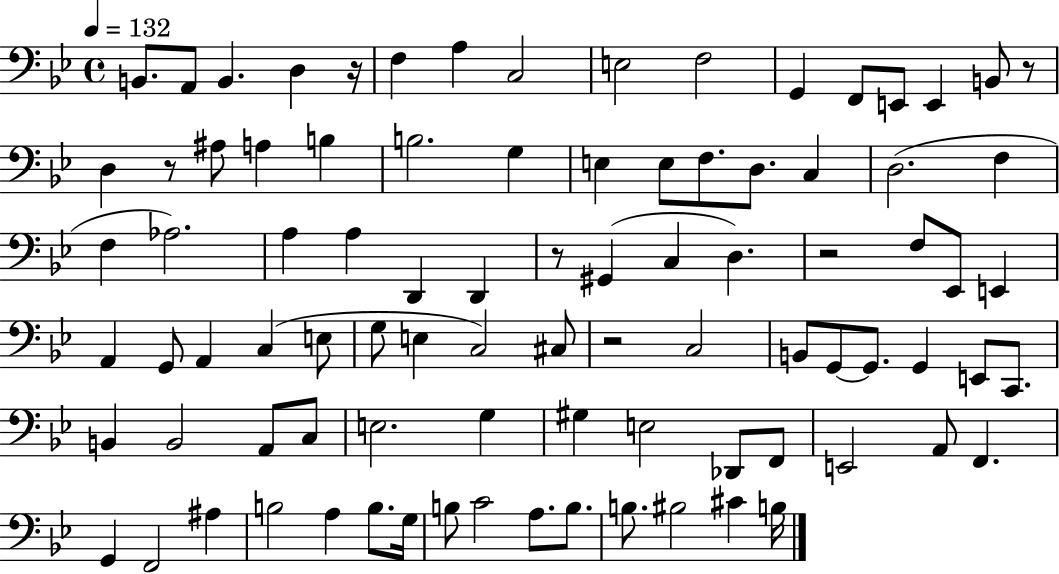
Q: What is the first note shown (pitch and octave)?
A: B2